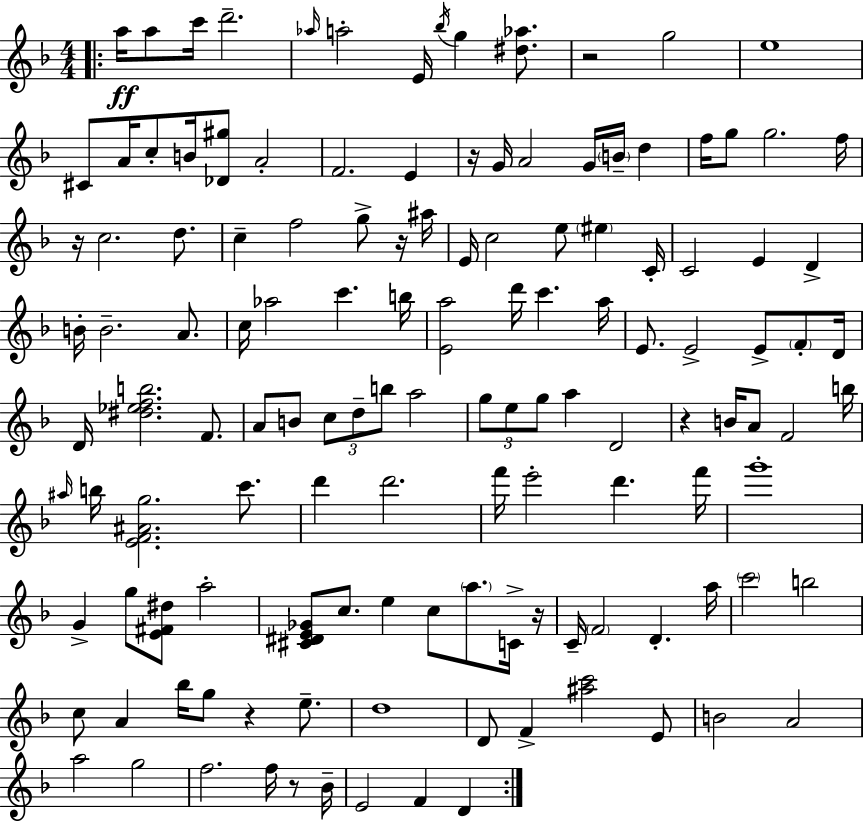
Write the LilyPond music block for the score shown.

{
  \clef treble
  \numericTimeSignature
  \time 4/4
  \key f \major
  \repeat volta 2 { \bar ".|:" a''16\ff a''8 c'''16 d'''2.-- | \grace { aes''16 } a''2-. e'16 \acciaccatura { bes''16 } g''4 <dis'' aes''>8. | r2 g''2 | e''1 | \break cis'8 a'16 c''8-. b'16 <des' gis''>8 a'2-. | f'2. e'4 | r16 g'16 a'2 g'16 \parenthesize b'16-- d''4 | f''16 g''8 g''2. f''16 | \break r16 c''2. d''8. | c''4-- f''2 g''8-> r16 ais''16 | e'16 c''2 e''8 \parenthesize eis''4 c'16-. | c'2 e'4 d'4-> | \break b'16-. b'2.-- a'8. | c''16 aes''2 c'''4. b''16 | <e' a''>2 d'''16 c'''4. a''16 | e'8. e'2-> e'8-> \parenthesize f'8-. d'16 | \break d'16 <dis'' ees'' f'' b''>2. f'8. | a'8 b'8 \tuplet 3/2 { c''8 d''8-- b''8 } a''2 | \tuplet 3/2 { g''8 e''8 g''8 } a''4 d'2 | r4 b'16 a'8 f'2 b''16 | \break \grace { ais''16 } b''16 <e' f' ais' g''>2. c'''8. | d'''4 d'''2. | f'''16 e'''2-. d'''4. f'''16 | g'''1-. | \break g'4-> g''8 <e' fis' dis''>8 a''2-. | <cis' dis' e' ges'>8 c''8. e''4 c''8 \parenthesize a''8. c'16-> r16 | c'16-- \parenthesize f'2 d'4.-. a''16 | \parenthesize c'''2 b''2 | \break c''8 a'4 bes''16 g''8 r4 e''8.-- | d''1 | d'8 f'4-> <ais'' c'''>2 e'8 | b'2 a'2 | \break a''2 g''2 | f''2. f''16 r8 bes'16-- | e'2 f'4 d'4 | }
}